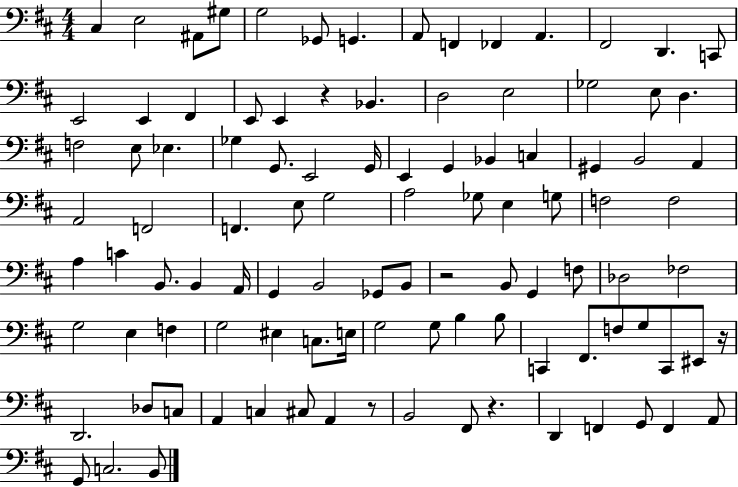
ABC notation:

X:1
T:
M:4/4
L:1/8
K:D clef=bass
C,2 E,4 ^A,, ^G, | G,4 _G,, =G,,3 | A,, =F,,2 _F,,2 A,,3 | F,,4 D,,3 =C,, |
E,,4 E,,2 F,,2 | E,, E,,2 z2 _B,,3 | D,4 E,4 | _G,4 E, D,3 |
=F,4 E, _E,3 | _G,2 =G,,3/2 E,,4 =G,,/2 | E,,2 G,,2 _B,,2 =C,2 | ^G,,2 B,,4 A,,2 |
A,,4 =F,,4 | =F,,3 E, G,4 | A,4 _G, E,2 =G, | =F,4 =F,4 |
A,2 =C2 B,,3/2 B,,2 A,,/2 | G,,2 B,,4 _G,, B,, | z4 B,, G,,2 =F, | _D,4 _F,4 |
G,4 E,2 =F,2 | G,4 ^E,2 =C,3/2 =E,/2 | G,4 G, B,2 B, | =C,,2 F,,3/2 =F, G, =C,, ^E,, z/2 |
D,,6 _D, =C, | A,,2 =C,2 ^C, A,,2 z | B,,4 F,, z3 | D,,2 =F,,2 G,, =F,,2 A,, |
G,, =C,6 B,, |]